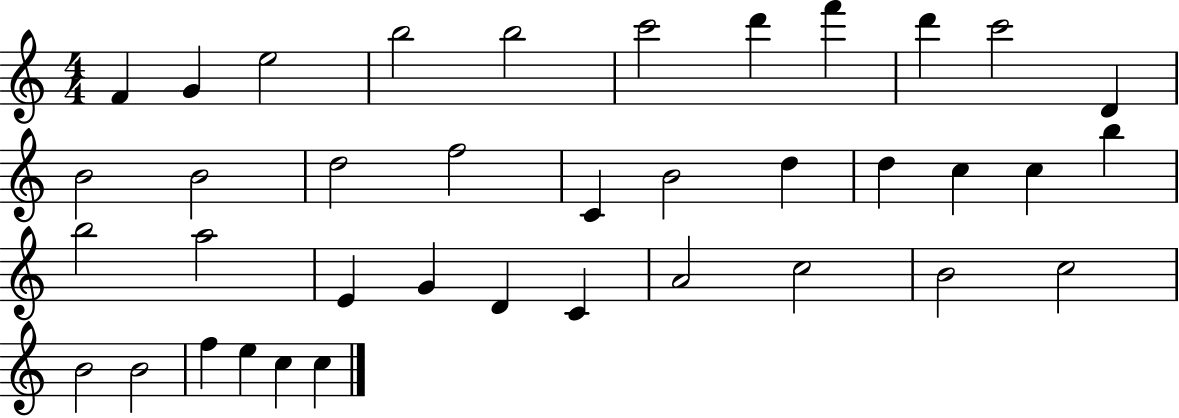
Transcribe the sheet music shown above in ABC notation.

X:1
T:
M:4/4
L:1/8
K:C
F2 G2 e4 | b4 b4 | c'4 d'2 f'2 | d'2 c'4 D2 |
B4 B4 | d4 f4 | C2 B4 d2 | d2 c2 c2 b2 |
b4 a4 | E2 G2 D2 C2 | A4 c4 | B4 c4 |
B4 B4 | f2 e2 c2 c2 |]